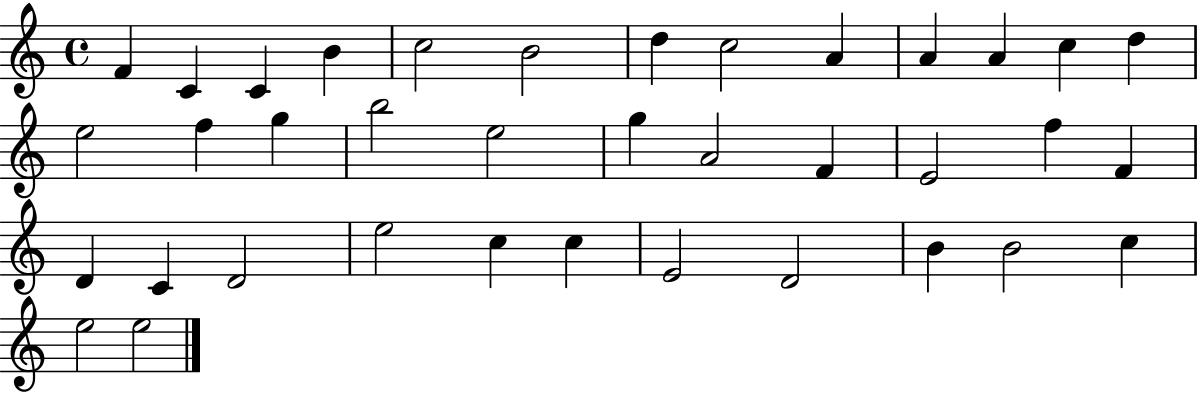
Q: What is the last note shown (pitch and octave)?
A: E5